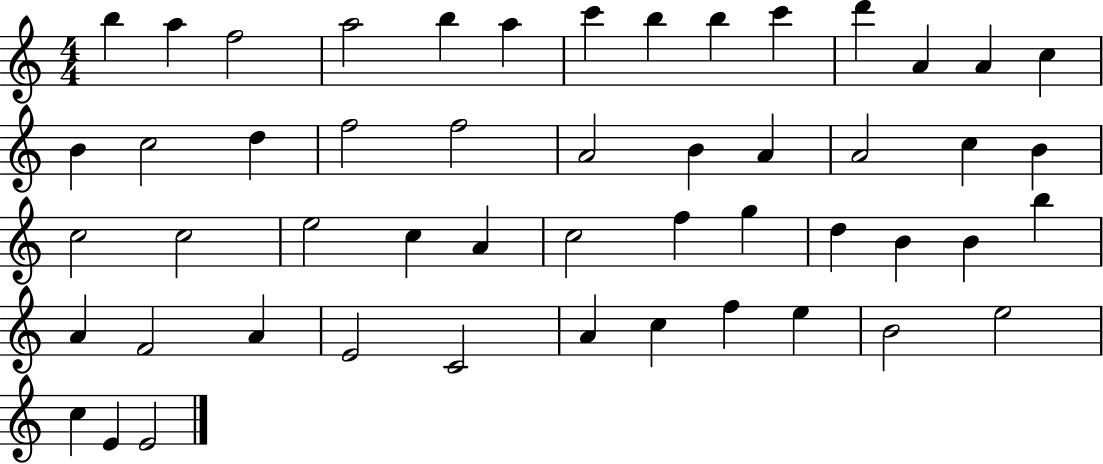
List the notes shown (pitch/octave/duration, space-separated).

B5/q A5/q F5/h A5/h B5/q A5/q C6/q B5/q B5/q C6/q D6/q A4/q A4/q C5/q B4/q C5/h D5/q F5/h F5/h A4/h B4/q A4/q A4/h C5/q B4/q C5/h C5/h E5/h C5/q A4/q C5/h F5/q G5/q D5/q B4/q B4/q B5/q A4/q F4/h A4/q E4/h C4/h A4/q C5/q F5/q E5/q B4/h E5/h C5/q E4/q E4/h